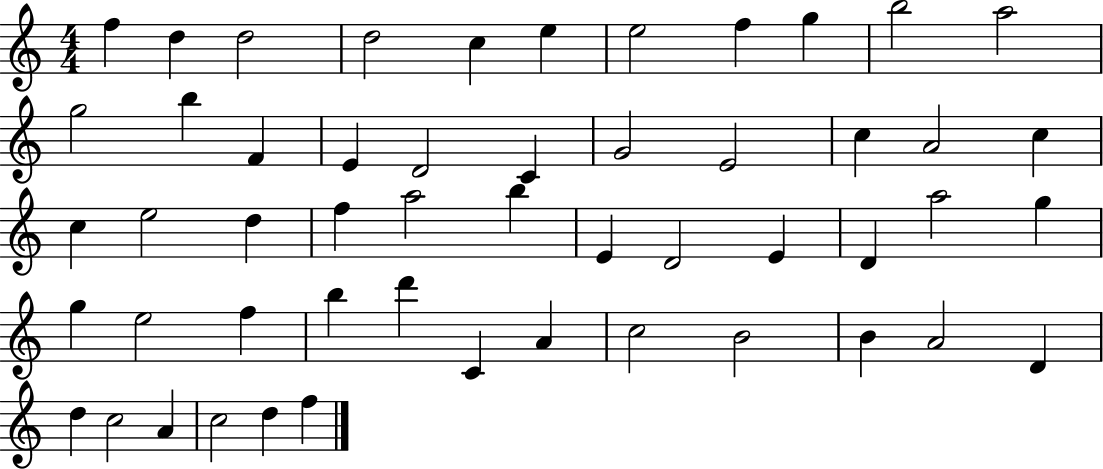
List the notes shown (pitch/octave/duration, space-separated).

F5/q D5/q D5/h D5/h C5/q E5/q E5/h F5/q G5/q B5/h A5/h G5/h B5/q F4/q E4/q D4/h C4/q G4/h E4/h C5/q A4/h C5/q C5/q E5/h D5/q F5/q A5/h B5/q E4/q D4/h E4/q D4/q A5/h G5/q G5/q E5/h F5/q B5/q D6/q C4/q A4/q C5/h B4/h B4/q A4/h D4/q D5/q C5/h A4/q C5/h D5/q F5/q